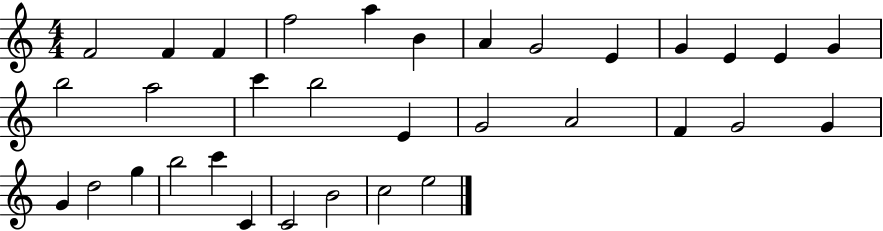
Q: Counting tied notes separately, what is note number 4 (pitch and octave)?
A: F5